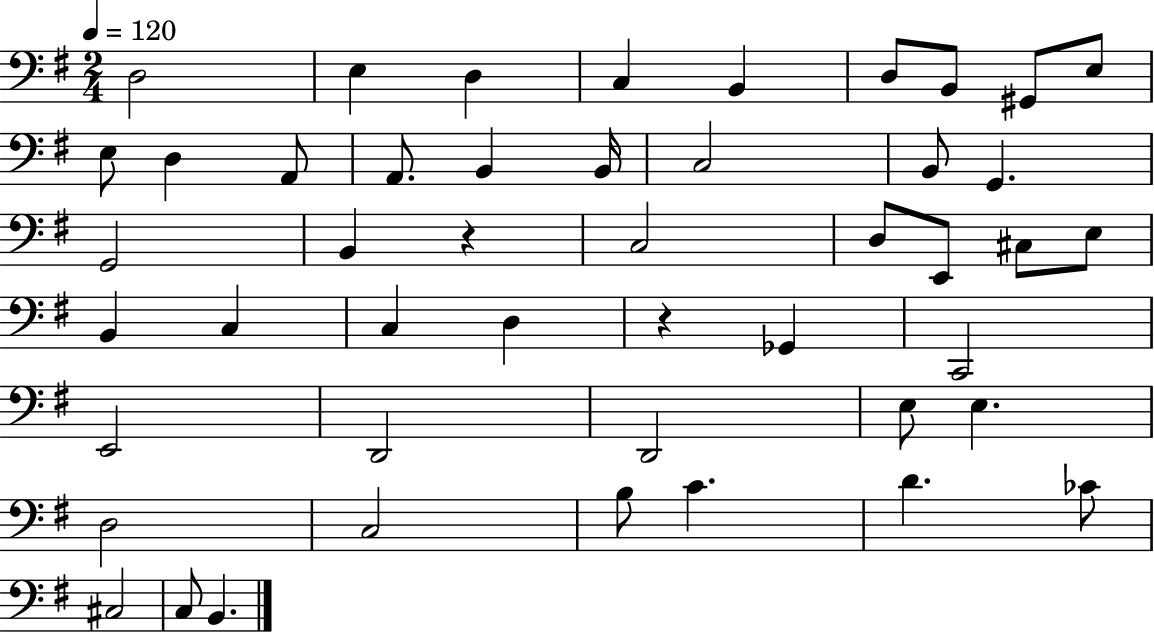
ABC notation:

X:1
T:
M:2/4
L:1/8
Q:1/4=120
K:G clef=bass
D,4 | E,2 D,2 | C,2 B,,2 | D, B,, ^G,, E, |
E, D,2 A,, | A,,3/2 B,,2 B,,/2 | C,4 | B,, G,,3 |
G,,4 | B,,2 z2 | C,4 | D, E,, ^C, E, |
B,,2 C,2 | C,2 D,2 | z2 _G,,2 | C,,4 |
E,,4 | D,,4 | D,,4 | E, E,3 |
D,4 | C,4 | B, C3 | D3 _C |
^C,4 | C, B,,3 |]